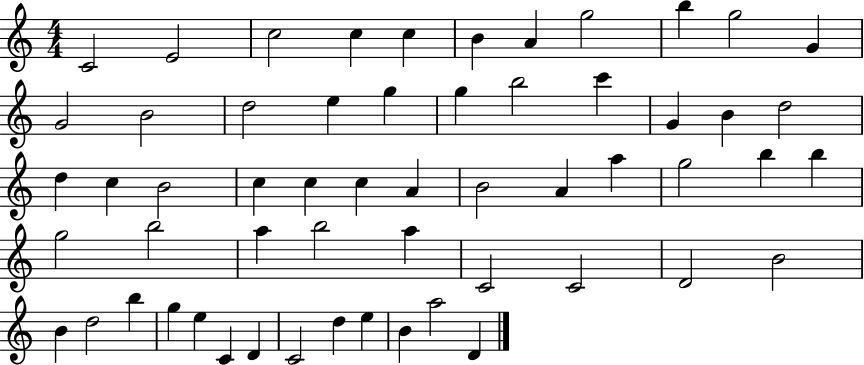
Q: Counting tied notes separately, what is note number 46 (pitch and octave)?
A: D5